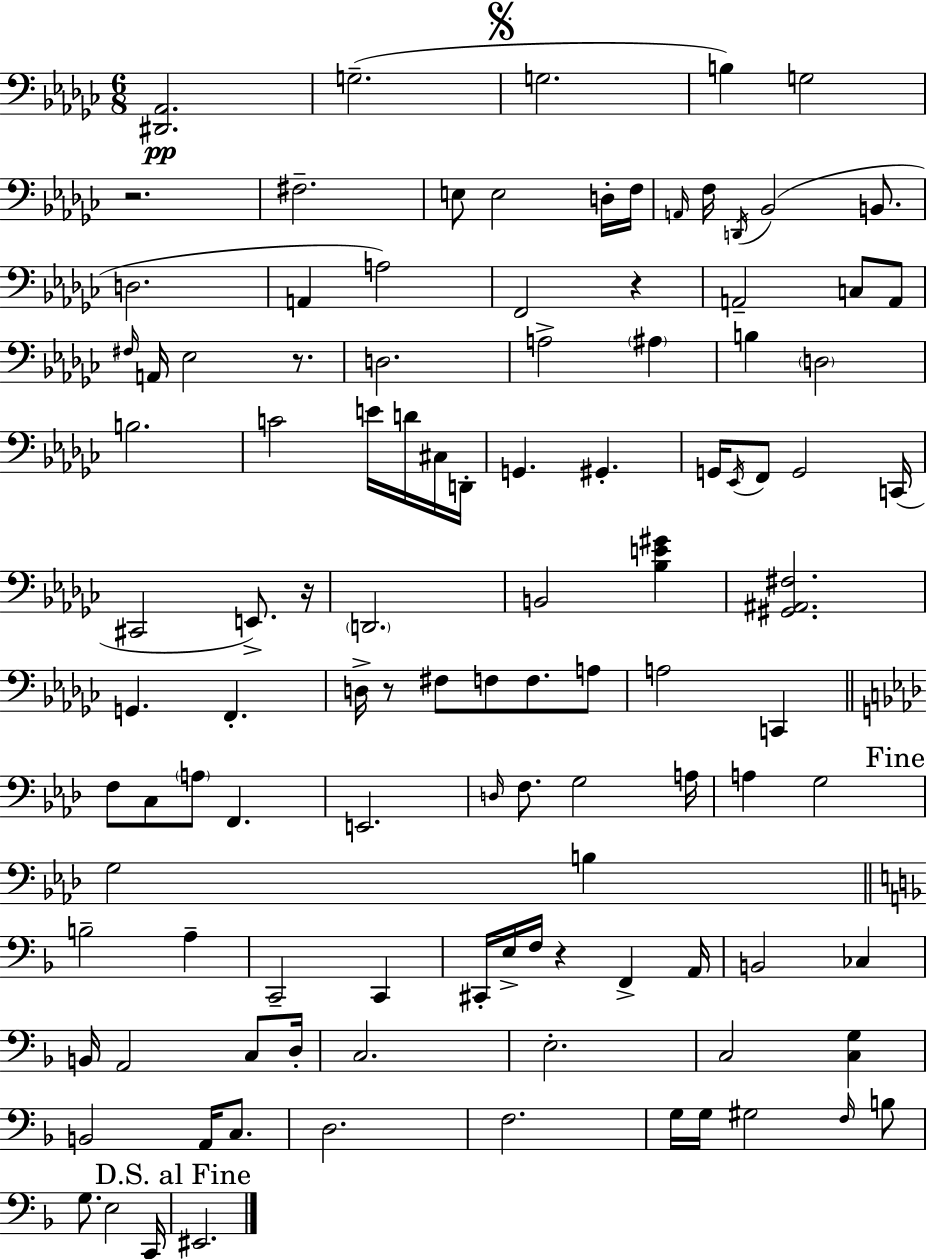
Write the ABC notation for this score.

X:1
T:
M:6/8
L:1/8
K:Ebm clef=bass
!pp![^D,,A,,]6 | (!tenuto!=G,6 !segno!| =G,6 | =B,2) =G,4 |
z6 | !tenuto!^F,6 | =E, =E,4 .=D,/2 F,/2 | {=A,,/2} F,/2 {/=D,,/2} (B,,4 =B,,3/2 |
=D,6 | =A,,2 =A,4) | F,,4 z2 | !tenuto!=A,,4 =C, =A,, |
{^F,/2} =A,,/2 E,4 z3/2 | =D,6 | !accent!=A,4 ^A,2 | =B,2 =D,4 |
=B,6 | =C4 =E/2 =D/2 ^C,/2 .=D,,/2 | =G,,3 .^G,,3 | =G,,/2 {/E,,/2} F,, =G,,4 (=C,,/2 |
^C,,4 !accent!=E,,3/2) z/2 | =D,,6 | =B,,4 [_B,=E^G]2 | [^G,,^A,,^F,]6 |
=G,,3 .F,,3 | !accent!=D,/2 z ^F, =F, =F,3/2 =A, | =A,4 =C,,2 ||
K:Fm clef=bass
F, C, =A, F,,3 | =E,,6 | {=D,/2} F,3/2 G,4 =A,/2 | =A,2 G,4 "^Fine"|
G,4 =B,2 ||
K:F clef=bass
!tenuto!=B,4 !tenuto!A,2 | !tenuto!C,,4 C,,2 | .^C,,/2 !accent!E,/2 F,/2 z2 !accent!F,,2 A,,/2 | =B,,4 _C,2 |
=B,,/2 A,,4 C, .D,/2 | C,6 | .E,6 | C,4 [C,G,]2 |
=B,,4 A,,/2 C,3/2 | D,6 | F,6 | G,/2 G,/2 ^G,4 {F,/2} =B, |
G,3/2 E,4 C,,/2 | ^E,,6 "^D.S. al Fine"|]